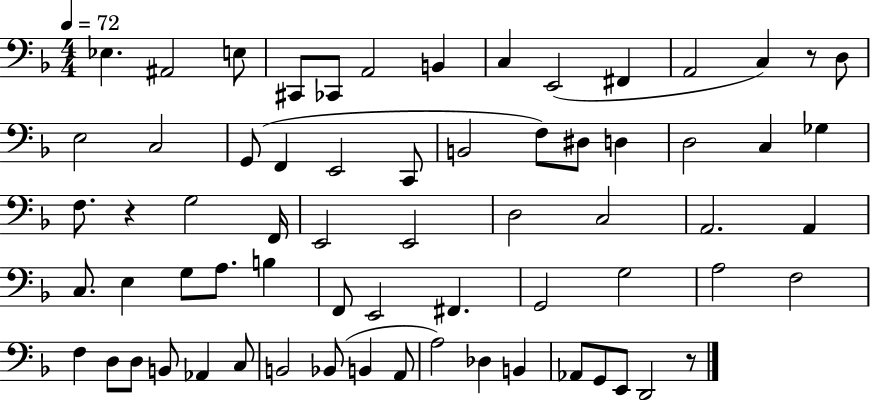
{
  \clef bass
  \numericTimeSignature
  \time 4/4
  \key f \major
  \tempo 4 = 72
  ees4. ais,2 e8 | cis,8 ces,8 a,2 b,4 | c4 e,2( fis,4 | a,2 c4) r8 d8 | \break e2 c2 | g,8( f,4 e,2 c,8 | b,2 f8) dis8 d4 | d2 c4 ges4 | \break f8. r4 g2 f,16 | e,2 e,2 | d2 c2 | a,2. a,4 | \break c8. e4 g8 a8. b4 | f,8 e,2 fis,4. | g,2 g2 | a2 f2 | \break f4 d8 d8 b,8 aes,4 c8 | b,2 bes,8( b,4 a,8 | a2) des4 b,4 | aes,8 g,8 e,8 d,2 r8 | \break \bar "|."
}